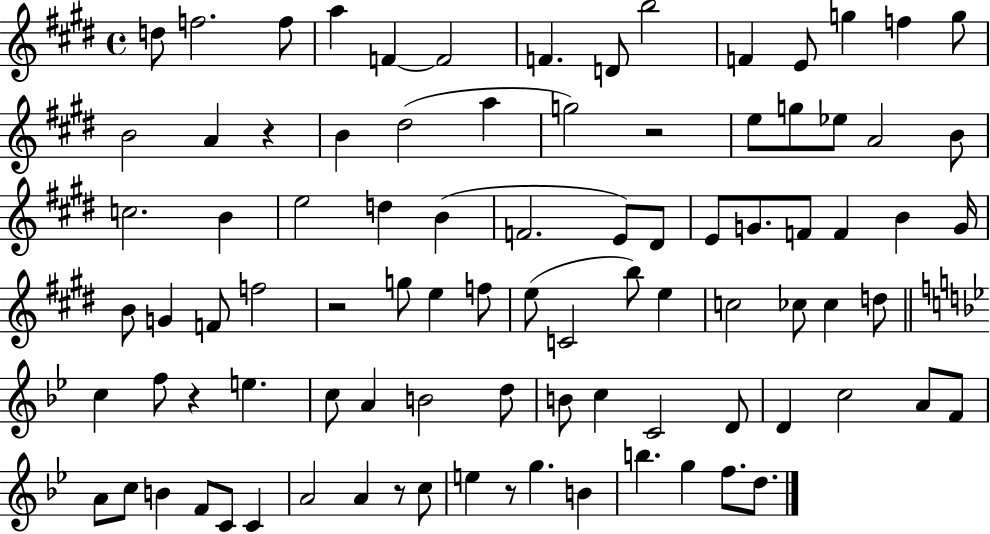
{
  \clef treble
  \time 4/4
  \defaultTimeSignature
  \key e \major
  d''8 f''2. f''8 | a''4 f'4~ f'2 | f'4. d'8 b''2 | f'4 e'8 g''4 f''4 g''8 | \break b'2 a'4 r4 | b'4 dis''2( a''4 | g''2) r2 | e''8 g''8 ees''8 a'2 b'8 | \break c''2. b'4 | e''2 d''4 b'4( | f'2. e'8) dis'8 | e'8 g'8. f'8 f'4 b'4 g'16 | \break b'8 g'4 f'8 f''2 | r2 g''8 e''4 f''8 | e''8( c'2 b''8) e''4 | c''2 ces''8 ces''4 d''8 | \break \bar "||" \break \key g \minor c''4 f''8 r4 e''4. | c''8 a'4 b'2 d''8 | b'8 c''4 c'2 d'8 | d'4 c''2 a'8 f'8 | \break a'8 c''8 b'4 f'8 c'8 c'4 | a'2 a'4 r8 c''8 | e''4 r8 g''4. b'4 | b''4. g''4 f''8. d''8. | \break \bar "|."
}